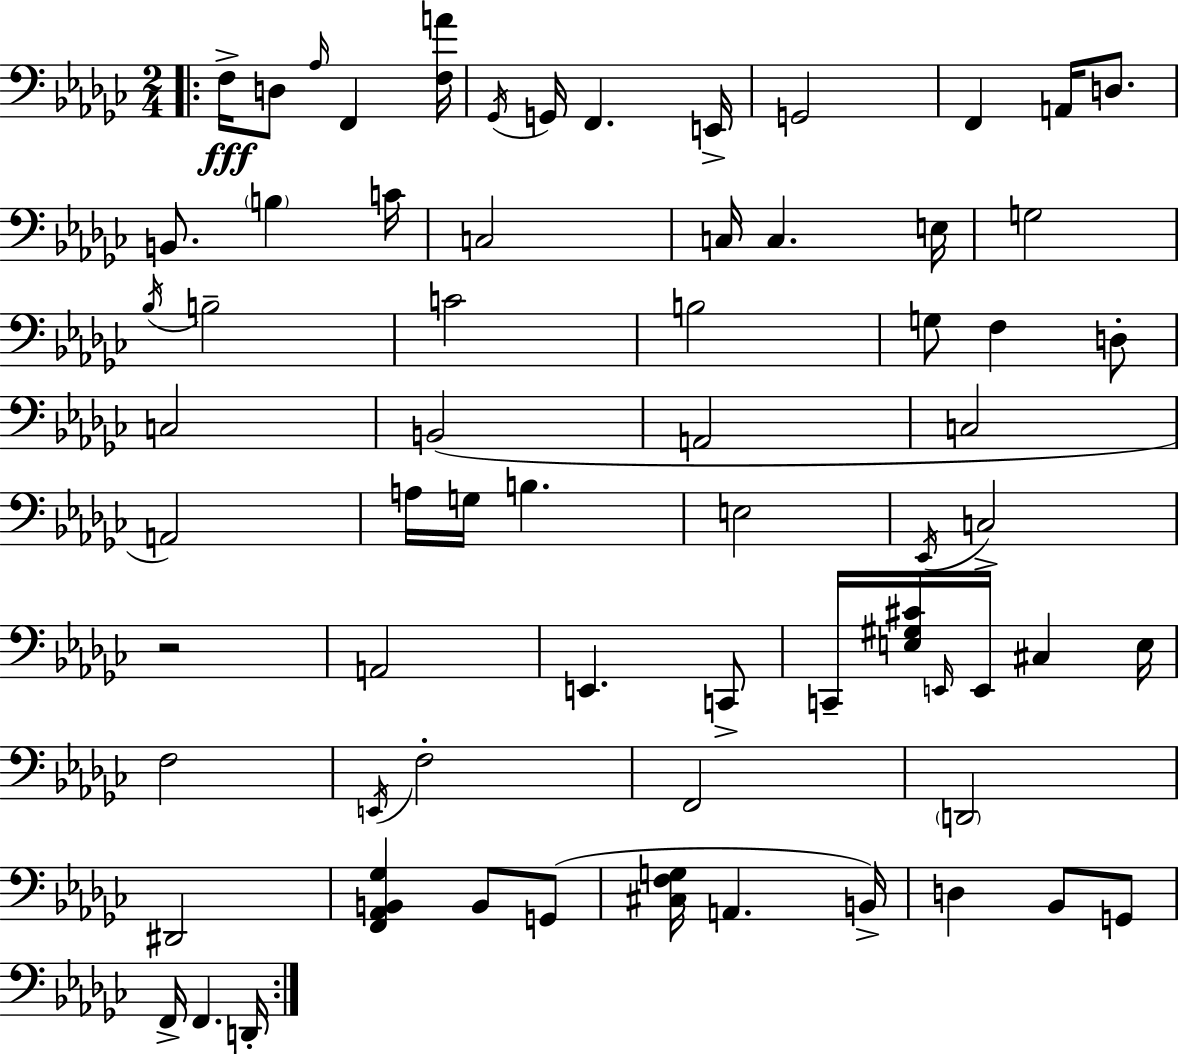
F3/s D3/e {Ab3/s} F2/q [F3,A4]/s {Gb2/s} G2/s F2/q. E2/s G2/h F2/q A2/s D3/e. B2/e. B3/q C4/s C3/h C3/s C3/q. E3/s G3/h {Bb3/s} B3/h C4/h B3/h G3/e F3/q D3/e C3/h B2/h A2/h C3/h A2/h A3/s G3/s B3/q. E3/h {Eb2/s} C3/h R/h A2/h E2/q. C2/e C2/s [E3,G#3,C#4]/s {E2/s} E2/s C#3/q E3/s F3/h {E2/s} F3/h F2/h D2/h D#2/h [F2,Ab2,B2,Gb3]/q B2/e G2/e [C#3,F3,G3]/s A2/q. B2/s D3/q Bb2/e G2/e F2/s F2/q. D2/s